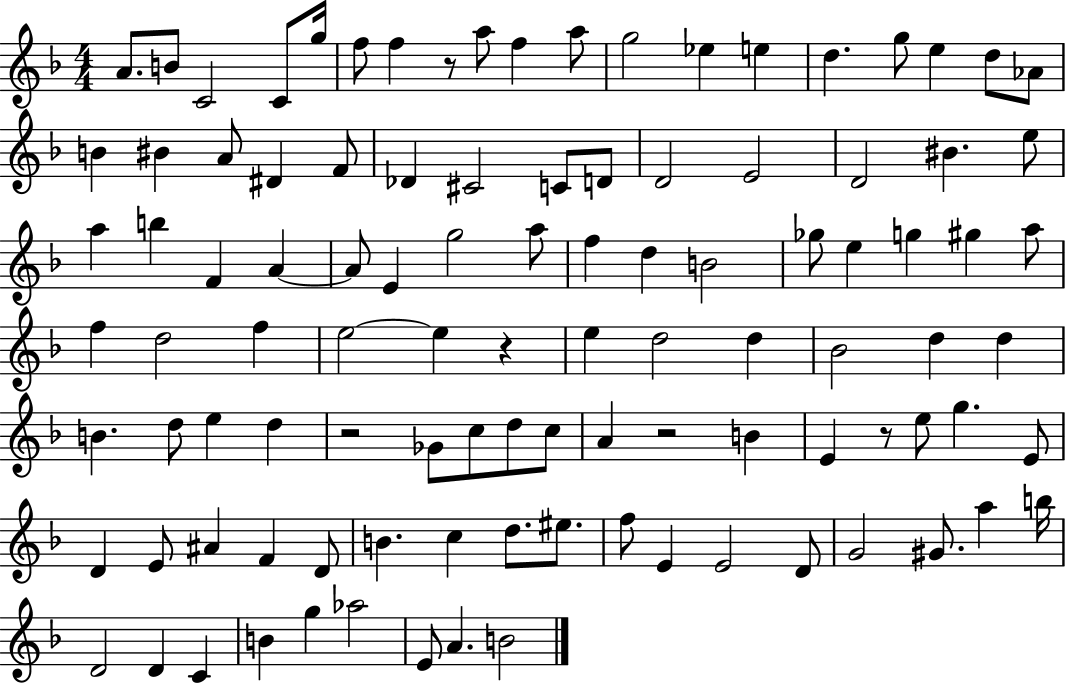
X:1
T:
M:4/4
L:1/8
K:F
A3/2 =B C4 C g/2 | f f2 z a f2 a | g4 _e2 =e2 | d3 g e2 d _A |
=B2 ^B2 A ^D2 F | _D2 ^C4 =C =D | D4 E4 | D4 ^B3 e |
a2 =b2 F2 A2- | A E2 g4 a | f2 d2 =B4 | _g e2 =g2 ^g2 a |
f2 d4 f2 | e4- e2 z2 | e2 d4 d2 | B4 d2 d2 |
=B3 d e2 d2 | z4 _G c d c | A2 z4 =B2 | E2 z e g3 E |
D2 E ^A2 F2 D | =B3 c2 d3/2 ^e3/2 | f E2 E4 D | G4 ^G3/2 a2 =b/2 |
D4 D2 C2 | =B2 g2 _a4 | E A3 =B4 |]